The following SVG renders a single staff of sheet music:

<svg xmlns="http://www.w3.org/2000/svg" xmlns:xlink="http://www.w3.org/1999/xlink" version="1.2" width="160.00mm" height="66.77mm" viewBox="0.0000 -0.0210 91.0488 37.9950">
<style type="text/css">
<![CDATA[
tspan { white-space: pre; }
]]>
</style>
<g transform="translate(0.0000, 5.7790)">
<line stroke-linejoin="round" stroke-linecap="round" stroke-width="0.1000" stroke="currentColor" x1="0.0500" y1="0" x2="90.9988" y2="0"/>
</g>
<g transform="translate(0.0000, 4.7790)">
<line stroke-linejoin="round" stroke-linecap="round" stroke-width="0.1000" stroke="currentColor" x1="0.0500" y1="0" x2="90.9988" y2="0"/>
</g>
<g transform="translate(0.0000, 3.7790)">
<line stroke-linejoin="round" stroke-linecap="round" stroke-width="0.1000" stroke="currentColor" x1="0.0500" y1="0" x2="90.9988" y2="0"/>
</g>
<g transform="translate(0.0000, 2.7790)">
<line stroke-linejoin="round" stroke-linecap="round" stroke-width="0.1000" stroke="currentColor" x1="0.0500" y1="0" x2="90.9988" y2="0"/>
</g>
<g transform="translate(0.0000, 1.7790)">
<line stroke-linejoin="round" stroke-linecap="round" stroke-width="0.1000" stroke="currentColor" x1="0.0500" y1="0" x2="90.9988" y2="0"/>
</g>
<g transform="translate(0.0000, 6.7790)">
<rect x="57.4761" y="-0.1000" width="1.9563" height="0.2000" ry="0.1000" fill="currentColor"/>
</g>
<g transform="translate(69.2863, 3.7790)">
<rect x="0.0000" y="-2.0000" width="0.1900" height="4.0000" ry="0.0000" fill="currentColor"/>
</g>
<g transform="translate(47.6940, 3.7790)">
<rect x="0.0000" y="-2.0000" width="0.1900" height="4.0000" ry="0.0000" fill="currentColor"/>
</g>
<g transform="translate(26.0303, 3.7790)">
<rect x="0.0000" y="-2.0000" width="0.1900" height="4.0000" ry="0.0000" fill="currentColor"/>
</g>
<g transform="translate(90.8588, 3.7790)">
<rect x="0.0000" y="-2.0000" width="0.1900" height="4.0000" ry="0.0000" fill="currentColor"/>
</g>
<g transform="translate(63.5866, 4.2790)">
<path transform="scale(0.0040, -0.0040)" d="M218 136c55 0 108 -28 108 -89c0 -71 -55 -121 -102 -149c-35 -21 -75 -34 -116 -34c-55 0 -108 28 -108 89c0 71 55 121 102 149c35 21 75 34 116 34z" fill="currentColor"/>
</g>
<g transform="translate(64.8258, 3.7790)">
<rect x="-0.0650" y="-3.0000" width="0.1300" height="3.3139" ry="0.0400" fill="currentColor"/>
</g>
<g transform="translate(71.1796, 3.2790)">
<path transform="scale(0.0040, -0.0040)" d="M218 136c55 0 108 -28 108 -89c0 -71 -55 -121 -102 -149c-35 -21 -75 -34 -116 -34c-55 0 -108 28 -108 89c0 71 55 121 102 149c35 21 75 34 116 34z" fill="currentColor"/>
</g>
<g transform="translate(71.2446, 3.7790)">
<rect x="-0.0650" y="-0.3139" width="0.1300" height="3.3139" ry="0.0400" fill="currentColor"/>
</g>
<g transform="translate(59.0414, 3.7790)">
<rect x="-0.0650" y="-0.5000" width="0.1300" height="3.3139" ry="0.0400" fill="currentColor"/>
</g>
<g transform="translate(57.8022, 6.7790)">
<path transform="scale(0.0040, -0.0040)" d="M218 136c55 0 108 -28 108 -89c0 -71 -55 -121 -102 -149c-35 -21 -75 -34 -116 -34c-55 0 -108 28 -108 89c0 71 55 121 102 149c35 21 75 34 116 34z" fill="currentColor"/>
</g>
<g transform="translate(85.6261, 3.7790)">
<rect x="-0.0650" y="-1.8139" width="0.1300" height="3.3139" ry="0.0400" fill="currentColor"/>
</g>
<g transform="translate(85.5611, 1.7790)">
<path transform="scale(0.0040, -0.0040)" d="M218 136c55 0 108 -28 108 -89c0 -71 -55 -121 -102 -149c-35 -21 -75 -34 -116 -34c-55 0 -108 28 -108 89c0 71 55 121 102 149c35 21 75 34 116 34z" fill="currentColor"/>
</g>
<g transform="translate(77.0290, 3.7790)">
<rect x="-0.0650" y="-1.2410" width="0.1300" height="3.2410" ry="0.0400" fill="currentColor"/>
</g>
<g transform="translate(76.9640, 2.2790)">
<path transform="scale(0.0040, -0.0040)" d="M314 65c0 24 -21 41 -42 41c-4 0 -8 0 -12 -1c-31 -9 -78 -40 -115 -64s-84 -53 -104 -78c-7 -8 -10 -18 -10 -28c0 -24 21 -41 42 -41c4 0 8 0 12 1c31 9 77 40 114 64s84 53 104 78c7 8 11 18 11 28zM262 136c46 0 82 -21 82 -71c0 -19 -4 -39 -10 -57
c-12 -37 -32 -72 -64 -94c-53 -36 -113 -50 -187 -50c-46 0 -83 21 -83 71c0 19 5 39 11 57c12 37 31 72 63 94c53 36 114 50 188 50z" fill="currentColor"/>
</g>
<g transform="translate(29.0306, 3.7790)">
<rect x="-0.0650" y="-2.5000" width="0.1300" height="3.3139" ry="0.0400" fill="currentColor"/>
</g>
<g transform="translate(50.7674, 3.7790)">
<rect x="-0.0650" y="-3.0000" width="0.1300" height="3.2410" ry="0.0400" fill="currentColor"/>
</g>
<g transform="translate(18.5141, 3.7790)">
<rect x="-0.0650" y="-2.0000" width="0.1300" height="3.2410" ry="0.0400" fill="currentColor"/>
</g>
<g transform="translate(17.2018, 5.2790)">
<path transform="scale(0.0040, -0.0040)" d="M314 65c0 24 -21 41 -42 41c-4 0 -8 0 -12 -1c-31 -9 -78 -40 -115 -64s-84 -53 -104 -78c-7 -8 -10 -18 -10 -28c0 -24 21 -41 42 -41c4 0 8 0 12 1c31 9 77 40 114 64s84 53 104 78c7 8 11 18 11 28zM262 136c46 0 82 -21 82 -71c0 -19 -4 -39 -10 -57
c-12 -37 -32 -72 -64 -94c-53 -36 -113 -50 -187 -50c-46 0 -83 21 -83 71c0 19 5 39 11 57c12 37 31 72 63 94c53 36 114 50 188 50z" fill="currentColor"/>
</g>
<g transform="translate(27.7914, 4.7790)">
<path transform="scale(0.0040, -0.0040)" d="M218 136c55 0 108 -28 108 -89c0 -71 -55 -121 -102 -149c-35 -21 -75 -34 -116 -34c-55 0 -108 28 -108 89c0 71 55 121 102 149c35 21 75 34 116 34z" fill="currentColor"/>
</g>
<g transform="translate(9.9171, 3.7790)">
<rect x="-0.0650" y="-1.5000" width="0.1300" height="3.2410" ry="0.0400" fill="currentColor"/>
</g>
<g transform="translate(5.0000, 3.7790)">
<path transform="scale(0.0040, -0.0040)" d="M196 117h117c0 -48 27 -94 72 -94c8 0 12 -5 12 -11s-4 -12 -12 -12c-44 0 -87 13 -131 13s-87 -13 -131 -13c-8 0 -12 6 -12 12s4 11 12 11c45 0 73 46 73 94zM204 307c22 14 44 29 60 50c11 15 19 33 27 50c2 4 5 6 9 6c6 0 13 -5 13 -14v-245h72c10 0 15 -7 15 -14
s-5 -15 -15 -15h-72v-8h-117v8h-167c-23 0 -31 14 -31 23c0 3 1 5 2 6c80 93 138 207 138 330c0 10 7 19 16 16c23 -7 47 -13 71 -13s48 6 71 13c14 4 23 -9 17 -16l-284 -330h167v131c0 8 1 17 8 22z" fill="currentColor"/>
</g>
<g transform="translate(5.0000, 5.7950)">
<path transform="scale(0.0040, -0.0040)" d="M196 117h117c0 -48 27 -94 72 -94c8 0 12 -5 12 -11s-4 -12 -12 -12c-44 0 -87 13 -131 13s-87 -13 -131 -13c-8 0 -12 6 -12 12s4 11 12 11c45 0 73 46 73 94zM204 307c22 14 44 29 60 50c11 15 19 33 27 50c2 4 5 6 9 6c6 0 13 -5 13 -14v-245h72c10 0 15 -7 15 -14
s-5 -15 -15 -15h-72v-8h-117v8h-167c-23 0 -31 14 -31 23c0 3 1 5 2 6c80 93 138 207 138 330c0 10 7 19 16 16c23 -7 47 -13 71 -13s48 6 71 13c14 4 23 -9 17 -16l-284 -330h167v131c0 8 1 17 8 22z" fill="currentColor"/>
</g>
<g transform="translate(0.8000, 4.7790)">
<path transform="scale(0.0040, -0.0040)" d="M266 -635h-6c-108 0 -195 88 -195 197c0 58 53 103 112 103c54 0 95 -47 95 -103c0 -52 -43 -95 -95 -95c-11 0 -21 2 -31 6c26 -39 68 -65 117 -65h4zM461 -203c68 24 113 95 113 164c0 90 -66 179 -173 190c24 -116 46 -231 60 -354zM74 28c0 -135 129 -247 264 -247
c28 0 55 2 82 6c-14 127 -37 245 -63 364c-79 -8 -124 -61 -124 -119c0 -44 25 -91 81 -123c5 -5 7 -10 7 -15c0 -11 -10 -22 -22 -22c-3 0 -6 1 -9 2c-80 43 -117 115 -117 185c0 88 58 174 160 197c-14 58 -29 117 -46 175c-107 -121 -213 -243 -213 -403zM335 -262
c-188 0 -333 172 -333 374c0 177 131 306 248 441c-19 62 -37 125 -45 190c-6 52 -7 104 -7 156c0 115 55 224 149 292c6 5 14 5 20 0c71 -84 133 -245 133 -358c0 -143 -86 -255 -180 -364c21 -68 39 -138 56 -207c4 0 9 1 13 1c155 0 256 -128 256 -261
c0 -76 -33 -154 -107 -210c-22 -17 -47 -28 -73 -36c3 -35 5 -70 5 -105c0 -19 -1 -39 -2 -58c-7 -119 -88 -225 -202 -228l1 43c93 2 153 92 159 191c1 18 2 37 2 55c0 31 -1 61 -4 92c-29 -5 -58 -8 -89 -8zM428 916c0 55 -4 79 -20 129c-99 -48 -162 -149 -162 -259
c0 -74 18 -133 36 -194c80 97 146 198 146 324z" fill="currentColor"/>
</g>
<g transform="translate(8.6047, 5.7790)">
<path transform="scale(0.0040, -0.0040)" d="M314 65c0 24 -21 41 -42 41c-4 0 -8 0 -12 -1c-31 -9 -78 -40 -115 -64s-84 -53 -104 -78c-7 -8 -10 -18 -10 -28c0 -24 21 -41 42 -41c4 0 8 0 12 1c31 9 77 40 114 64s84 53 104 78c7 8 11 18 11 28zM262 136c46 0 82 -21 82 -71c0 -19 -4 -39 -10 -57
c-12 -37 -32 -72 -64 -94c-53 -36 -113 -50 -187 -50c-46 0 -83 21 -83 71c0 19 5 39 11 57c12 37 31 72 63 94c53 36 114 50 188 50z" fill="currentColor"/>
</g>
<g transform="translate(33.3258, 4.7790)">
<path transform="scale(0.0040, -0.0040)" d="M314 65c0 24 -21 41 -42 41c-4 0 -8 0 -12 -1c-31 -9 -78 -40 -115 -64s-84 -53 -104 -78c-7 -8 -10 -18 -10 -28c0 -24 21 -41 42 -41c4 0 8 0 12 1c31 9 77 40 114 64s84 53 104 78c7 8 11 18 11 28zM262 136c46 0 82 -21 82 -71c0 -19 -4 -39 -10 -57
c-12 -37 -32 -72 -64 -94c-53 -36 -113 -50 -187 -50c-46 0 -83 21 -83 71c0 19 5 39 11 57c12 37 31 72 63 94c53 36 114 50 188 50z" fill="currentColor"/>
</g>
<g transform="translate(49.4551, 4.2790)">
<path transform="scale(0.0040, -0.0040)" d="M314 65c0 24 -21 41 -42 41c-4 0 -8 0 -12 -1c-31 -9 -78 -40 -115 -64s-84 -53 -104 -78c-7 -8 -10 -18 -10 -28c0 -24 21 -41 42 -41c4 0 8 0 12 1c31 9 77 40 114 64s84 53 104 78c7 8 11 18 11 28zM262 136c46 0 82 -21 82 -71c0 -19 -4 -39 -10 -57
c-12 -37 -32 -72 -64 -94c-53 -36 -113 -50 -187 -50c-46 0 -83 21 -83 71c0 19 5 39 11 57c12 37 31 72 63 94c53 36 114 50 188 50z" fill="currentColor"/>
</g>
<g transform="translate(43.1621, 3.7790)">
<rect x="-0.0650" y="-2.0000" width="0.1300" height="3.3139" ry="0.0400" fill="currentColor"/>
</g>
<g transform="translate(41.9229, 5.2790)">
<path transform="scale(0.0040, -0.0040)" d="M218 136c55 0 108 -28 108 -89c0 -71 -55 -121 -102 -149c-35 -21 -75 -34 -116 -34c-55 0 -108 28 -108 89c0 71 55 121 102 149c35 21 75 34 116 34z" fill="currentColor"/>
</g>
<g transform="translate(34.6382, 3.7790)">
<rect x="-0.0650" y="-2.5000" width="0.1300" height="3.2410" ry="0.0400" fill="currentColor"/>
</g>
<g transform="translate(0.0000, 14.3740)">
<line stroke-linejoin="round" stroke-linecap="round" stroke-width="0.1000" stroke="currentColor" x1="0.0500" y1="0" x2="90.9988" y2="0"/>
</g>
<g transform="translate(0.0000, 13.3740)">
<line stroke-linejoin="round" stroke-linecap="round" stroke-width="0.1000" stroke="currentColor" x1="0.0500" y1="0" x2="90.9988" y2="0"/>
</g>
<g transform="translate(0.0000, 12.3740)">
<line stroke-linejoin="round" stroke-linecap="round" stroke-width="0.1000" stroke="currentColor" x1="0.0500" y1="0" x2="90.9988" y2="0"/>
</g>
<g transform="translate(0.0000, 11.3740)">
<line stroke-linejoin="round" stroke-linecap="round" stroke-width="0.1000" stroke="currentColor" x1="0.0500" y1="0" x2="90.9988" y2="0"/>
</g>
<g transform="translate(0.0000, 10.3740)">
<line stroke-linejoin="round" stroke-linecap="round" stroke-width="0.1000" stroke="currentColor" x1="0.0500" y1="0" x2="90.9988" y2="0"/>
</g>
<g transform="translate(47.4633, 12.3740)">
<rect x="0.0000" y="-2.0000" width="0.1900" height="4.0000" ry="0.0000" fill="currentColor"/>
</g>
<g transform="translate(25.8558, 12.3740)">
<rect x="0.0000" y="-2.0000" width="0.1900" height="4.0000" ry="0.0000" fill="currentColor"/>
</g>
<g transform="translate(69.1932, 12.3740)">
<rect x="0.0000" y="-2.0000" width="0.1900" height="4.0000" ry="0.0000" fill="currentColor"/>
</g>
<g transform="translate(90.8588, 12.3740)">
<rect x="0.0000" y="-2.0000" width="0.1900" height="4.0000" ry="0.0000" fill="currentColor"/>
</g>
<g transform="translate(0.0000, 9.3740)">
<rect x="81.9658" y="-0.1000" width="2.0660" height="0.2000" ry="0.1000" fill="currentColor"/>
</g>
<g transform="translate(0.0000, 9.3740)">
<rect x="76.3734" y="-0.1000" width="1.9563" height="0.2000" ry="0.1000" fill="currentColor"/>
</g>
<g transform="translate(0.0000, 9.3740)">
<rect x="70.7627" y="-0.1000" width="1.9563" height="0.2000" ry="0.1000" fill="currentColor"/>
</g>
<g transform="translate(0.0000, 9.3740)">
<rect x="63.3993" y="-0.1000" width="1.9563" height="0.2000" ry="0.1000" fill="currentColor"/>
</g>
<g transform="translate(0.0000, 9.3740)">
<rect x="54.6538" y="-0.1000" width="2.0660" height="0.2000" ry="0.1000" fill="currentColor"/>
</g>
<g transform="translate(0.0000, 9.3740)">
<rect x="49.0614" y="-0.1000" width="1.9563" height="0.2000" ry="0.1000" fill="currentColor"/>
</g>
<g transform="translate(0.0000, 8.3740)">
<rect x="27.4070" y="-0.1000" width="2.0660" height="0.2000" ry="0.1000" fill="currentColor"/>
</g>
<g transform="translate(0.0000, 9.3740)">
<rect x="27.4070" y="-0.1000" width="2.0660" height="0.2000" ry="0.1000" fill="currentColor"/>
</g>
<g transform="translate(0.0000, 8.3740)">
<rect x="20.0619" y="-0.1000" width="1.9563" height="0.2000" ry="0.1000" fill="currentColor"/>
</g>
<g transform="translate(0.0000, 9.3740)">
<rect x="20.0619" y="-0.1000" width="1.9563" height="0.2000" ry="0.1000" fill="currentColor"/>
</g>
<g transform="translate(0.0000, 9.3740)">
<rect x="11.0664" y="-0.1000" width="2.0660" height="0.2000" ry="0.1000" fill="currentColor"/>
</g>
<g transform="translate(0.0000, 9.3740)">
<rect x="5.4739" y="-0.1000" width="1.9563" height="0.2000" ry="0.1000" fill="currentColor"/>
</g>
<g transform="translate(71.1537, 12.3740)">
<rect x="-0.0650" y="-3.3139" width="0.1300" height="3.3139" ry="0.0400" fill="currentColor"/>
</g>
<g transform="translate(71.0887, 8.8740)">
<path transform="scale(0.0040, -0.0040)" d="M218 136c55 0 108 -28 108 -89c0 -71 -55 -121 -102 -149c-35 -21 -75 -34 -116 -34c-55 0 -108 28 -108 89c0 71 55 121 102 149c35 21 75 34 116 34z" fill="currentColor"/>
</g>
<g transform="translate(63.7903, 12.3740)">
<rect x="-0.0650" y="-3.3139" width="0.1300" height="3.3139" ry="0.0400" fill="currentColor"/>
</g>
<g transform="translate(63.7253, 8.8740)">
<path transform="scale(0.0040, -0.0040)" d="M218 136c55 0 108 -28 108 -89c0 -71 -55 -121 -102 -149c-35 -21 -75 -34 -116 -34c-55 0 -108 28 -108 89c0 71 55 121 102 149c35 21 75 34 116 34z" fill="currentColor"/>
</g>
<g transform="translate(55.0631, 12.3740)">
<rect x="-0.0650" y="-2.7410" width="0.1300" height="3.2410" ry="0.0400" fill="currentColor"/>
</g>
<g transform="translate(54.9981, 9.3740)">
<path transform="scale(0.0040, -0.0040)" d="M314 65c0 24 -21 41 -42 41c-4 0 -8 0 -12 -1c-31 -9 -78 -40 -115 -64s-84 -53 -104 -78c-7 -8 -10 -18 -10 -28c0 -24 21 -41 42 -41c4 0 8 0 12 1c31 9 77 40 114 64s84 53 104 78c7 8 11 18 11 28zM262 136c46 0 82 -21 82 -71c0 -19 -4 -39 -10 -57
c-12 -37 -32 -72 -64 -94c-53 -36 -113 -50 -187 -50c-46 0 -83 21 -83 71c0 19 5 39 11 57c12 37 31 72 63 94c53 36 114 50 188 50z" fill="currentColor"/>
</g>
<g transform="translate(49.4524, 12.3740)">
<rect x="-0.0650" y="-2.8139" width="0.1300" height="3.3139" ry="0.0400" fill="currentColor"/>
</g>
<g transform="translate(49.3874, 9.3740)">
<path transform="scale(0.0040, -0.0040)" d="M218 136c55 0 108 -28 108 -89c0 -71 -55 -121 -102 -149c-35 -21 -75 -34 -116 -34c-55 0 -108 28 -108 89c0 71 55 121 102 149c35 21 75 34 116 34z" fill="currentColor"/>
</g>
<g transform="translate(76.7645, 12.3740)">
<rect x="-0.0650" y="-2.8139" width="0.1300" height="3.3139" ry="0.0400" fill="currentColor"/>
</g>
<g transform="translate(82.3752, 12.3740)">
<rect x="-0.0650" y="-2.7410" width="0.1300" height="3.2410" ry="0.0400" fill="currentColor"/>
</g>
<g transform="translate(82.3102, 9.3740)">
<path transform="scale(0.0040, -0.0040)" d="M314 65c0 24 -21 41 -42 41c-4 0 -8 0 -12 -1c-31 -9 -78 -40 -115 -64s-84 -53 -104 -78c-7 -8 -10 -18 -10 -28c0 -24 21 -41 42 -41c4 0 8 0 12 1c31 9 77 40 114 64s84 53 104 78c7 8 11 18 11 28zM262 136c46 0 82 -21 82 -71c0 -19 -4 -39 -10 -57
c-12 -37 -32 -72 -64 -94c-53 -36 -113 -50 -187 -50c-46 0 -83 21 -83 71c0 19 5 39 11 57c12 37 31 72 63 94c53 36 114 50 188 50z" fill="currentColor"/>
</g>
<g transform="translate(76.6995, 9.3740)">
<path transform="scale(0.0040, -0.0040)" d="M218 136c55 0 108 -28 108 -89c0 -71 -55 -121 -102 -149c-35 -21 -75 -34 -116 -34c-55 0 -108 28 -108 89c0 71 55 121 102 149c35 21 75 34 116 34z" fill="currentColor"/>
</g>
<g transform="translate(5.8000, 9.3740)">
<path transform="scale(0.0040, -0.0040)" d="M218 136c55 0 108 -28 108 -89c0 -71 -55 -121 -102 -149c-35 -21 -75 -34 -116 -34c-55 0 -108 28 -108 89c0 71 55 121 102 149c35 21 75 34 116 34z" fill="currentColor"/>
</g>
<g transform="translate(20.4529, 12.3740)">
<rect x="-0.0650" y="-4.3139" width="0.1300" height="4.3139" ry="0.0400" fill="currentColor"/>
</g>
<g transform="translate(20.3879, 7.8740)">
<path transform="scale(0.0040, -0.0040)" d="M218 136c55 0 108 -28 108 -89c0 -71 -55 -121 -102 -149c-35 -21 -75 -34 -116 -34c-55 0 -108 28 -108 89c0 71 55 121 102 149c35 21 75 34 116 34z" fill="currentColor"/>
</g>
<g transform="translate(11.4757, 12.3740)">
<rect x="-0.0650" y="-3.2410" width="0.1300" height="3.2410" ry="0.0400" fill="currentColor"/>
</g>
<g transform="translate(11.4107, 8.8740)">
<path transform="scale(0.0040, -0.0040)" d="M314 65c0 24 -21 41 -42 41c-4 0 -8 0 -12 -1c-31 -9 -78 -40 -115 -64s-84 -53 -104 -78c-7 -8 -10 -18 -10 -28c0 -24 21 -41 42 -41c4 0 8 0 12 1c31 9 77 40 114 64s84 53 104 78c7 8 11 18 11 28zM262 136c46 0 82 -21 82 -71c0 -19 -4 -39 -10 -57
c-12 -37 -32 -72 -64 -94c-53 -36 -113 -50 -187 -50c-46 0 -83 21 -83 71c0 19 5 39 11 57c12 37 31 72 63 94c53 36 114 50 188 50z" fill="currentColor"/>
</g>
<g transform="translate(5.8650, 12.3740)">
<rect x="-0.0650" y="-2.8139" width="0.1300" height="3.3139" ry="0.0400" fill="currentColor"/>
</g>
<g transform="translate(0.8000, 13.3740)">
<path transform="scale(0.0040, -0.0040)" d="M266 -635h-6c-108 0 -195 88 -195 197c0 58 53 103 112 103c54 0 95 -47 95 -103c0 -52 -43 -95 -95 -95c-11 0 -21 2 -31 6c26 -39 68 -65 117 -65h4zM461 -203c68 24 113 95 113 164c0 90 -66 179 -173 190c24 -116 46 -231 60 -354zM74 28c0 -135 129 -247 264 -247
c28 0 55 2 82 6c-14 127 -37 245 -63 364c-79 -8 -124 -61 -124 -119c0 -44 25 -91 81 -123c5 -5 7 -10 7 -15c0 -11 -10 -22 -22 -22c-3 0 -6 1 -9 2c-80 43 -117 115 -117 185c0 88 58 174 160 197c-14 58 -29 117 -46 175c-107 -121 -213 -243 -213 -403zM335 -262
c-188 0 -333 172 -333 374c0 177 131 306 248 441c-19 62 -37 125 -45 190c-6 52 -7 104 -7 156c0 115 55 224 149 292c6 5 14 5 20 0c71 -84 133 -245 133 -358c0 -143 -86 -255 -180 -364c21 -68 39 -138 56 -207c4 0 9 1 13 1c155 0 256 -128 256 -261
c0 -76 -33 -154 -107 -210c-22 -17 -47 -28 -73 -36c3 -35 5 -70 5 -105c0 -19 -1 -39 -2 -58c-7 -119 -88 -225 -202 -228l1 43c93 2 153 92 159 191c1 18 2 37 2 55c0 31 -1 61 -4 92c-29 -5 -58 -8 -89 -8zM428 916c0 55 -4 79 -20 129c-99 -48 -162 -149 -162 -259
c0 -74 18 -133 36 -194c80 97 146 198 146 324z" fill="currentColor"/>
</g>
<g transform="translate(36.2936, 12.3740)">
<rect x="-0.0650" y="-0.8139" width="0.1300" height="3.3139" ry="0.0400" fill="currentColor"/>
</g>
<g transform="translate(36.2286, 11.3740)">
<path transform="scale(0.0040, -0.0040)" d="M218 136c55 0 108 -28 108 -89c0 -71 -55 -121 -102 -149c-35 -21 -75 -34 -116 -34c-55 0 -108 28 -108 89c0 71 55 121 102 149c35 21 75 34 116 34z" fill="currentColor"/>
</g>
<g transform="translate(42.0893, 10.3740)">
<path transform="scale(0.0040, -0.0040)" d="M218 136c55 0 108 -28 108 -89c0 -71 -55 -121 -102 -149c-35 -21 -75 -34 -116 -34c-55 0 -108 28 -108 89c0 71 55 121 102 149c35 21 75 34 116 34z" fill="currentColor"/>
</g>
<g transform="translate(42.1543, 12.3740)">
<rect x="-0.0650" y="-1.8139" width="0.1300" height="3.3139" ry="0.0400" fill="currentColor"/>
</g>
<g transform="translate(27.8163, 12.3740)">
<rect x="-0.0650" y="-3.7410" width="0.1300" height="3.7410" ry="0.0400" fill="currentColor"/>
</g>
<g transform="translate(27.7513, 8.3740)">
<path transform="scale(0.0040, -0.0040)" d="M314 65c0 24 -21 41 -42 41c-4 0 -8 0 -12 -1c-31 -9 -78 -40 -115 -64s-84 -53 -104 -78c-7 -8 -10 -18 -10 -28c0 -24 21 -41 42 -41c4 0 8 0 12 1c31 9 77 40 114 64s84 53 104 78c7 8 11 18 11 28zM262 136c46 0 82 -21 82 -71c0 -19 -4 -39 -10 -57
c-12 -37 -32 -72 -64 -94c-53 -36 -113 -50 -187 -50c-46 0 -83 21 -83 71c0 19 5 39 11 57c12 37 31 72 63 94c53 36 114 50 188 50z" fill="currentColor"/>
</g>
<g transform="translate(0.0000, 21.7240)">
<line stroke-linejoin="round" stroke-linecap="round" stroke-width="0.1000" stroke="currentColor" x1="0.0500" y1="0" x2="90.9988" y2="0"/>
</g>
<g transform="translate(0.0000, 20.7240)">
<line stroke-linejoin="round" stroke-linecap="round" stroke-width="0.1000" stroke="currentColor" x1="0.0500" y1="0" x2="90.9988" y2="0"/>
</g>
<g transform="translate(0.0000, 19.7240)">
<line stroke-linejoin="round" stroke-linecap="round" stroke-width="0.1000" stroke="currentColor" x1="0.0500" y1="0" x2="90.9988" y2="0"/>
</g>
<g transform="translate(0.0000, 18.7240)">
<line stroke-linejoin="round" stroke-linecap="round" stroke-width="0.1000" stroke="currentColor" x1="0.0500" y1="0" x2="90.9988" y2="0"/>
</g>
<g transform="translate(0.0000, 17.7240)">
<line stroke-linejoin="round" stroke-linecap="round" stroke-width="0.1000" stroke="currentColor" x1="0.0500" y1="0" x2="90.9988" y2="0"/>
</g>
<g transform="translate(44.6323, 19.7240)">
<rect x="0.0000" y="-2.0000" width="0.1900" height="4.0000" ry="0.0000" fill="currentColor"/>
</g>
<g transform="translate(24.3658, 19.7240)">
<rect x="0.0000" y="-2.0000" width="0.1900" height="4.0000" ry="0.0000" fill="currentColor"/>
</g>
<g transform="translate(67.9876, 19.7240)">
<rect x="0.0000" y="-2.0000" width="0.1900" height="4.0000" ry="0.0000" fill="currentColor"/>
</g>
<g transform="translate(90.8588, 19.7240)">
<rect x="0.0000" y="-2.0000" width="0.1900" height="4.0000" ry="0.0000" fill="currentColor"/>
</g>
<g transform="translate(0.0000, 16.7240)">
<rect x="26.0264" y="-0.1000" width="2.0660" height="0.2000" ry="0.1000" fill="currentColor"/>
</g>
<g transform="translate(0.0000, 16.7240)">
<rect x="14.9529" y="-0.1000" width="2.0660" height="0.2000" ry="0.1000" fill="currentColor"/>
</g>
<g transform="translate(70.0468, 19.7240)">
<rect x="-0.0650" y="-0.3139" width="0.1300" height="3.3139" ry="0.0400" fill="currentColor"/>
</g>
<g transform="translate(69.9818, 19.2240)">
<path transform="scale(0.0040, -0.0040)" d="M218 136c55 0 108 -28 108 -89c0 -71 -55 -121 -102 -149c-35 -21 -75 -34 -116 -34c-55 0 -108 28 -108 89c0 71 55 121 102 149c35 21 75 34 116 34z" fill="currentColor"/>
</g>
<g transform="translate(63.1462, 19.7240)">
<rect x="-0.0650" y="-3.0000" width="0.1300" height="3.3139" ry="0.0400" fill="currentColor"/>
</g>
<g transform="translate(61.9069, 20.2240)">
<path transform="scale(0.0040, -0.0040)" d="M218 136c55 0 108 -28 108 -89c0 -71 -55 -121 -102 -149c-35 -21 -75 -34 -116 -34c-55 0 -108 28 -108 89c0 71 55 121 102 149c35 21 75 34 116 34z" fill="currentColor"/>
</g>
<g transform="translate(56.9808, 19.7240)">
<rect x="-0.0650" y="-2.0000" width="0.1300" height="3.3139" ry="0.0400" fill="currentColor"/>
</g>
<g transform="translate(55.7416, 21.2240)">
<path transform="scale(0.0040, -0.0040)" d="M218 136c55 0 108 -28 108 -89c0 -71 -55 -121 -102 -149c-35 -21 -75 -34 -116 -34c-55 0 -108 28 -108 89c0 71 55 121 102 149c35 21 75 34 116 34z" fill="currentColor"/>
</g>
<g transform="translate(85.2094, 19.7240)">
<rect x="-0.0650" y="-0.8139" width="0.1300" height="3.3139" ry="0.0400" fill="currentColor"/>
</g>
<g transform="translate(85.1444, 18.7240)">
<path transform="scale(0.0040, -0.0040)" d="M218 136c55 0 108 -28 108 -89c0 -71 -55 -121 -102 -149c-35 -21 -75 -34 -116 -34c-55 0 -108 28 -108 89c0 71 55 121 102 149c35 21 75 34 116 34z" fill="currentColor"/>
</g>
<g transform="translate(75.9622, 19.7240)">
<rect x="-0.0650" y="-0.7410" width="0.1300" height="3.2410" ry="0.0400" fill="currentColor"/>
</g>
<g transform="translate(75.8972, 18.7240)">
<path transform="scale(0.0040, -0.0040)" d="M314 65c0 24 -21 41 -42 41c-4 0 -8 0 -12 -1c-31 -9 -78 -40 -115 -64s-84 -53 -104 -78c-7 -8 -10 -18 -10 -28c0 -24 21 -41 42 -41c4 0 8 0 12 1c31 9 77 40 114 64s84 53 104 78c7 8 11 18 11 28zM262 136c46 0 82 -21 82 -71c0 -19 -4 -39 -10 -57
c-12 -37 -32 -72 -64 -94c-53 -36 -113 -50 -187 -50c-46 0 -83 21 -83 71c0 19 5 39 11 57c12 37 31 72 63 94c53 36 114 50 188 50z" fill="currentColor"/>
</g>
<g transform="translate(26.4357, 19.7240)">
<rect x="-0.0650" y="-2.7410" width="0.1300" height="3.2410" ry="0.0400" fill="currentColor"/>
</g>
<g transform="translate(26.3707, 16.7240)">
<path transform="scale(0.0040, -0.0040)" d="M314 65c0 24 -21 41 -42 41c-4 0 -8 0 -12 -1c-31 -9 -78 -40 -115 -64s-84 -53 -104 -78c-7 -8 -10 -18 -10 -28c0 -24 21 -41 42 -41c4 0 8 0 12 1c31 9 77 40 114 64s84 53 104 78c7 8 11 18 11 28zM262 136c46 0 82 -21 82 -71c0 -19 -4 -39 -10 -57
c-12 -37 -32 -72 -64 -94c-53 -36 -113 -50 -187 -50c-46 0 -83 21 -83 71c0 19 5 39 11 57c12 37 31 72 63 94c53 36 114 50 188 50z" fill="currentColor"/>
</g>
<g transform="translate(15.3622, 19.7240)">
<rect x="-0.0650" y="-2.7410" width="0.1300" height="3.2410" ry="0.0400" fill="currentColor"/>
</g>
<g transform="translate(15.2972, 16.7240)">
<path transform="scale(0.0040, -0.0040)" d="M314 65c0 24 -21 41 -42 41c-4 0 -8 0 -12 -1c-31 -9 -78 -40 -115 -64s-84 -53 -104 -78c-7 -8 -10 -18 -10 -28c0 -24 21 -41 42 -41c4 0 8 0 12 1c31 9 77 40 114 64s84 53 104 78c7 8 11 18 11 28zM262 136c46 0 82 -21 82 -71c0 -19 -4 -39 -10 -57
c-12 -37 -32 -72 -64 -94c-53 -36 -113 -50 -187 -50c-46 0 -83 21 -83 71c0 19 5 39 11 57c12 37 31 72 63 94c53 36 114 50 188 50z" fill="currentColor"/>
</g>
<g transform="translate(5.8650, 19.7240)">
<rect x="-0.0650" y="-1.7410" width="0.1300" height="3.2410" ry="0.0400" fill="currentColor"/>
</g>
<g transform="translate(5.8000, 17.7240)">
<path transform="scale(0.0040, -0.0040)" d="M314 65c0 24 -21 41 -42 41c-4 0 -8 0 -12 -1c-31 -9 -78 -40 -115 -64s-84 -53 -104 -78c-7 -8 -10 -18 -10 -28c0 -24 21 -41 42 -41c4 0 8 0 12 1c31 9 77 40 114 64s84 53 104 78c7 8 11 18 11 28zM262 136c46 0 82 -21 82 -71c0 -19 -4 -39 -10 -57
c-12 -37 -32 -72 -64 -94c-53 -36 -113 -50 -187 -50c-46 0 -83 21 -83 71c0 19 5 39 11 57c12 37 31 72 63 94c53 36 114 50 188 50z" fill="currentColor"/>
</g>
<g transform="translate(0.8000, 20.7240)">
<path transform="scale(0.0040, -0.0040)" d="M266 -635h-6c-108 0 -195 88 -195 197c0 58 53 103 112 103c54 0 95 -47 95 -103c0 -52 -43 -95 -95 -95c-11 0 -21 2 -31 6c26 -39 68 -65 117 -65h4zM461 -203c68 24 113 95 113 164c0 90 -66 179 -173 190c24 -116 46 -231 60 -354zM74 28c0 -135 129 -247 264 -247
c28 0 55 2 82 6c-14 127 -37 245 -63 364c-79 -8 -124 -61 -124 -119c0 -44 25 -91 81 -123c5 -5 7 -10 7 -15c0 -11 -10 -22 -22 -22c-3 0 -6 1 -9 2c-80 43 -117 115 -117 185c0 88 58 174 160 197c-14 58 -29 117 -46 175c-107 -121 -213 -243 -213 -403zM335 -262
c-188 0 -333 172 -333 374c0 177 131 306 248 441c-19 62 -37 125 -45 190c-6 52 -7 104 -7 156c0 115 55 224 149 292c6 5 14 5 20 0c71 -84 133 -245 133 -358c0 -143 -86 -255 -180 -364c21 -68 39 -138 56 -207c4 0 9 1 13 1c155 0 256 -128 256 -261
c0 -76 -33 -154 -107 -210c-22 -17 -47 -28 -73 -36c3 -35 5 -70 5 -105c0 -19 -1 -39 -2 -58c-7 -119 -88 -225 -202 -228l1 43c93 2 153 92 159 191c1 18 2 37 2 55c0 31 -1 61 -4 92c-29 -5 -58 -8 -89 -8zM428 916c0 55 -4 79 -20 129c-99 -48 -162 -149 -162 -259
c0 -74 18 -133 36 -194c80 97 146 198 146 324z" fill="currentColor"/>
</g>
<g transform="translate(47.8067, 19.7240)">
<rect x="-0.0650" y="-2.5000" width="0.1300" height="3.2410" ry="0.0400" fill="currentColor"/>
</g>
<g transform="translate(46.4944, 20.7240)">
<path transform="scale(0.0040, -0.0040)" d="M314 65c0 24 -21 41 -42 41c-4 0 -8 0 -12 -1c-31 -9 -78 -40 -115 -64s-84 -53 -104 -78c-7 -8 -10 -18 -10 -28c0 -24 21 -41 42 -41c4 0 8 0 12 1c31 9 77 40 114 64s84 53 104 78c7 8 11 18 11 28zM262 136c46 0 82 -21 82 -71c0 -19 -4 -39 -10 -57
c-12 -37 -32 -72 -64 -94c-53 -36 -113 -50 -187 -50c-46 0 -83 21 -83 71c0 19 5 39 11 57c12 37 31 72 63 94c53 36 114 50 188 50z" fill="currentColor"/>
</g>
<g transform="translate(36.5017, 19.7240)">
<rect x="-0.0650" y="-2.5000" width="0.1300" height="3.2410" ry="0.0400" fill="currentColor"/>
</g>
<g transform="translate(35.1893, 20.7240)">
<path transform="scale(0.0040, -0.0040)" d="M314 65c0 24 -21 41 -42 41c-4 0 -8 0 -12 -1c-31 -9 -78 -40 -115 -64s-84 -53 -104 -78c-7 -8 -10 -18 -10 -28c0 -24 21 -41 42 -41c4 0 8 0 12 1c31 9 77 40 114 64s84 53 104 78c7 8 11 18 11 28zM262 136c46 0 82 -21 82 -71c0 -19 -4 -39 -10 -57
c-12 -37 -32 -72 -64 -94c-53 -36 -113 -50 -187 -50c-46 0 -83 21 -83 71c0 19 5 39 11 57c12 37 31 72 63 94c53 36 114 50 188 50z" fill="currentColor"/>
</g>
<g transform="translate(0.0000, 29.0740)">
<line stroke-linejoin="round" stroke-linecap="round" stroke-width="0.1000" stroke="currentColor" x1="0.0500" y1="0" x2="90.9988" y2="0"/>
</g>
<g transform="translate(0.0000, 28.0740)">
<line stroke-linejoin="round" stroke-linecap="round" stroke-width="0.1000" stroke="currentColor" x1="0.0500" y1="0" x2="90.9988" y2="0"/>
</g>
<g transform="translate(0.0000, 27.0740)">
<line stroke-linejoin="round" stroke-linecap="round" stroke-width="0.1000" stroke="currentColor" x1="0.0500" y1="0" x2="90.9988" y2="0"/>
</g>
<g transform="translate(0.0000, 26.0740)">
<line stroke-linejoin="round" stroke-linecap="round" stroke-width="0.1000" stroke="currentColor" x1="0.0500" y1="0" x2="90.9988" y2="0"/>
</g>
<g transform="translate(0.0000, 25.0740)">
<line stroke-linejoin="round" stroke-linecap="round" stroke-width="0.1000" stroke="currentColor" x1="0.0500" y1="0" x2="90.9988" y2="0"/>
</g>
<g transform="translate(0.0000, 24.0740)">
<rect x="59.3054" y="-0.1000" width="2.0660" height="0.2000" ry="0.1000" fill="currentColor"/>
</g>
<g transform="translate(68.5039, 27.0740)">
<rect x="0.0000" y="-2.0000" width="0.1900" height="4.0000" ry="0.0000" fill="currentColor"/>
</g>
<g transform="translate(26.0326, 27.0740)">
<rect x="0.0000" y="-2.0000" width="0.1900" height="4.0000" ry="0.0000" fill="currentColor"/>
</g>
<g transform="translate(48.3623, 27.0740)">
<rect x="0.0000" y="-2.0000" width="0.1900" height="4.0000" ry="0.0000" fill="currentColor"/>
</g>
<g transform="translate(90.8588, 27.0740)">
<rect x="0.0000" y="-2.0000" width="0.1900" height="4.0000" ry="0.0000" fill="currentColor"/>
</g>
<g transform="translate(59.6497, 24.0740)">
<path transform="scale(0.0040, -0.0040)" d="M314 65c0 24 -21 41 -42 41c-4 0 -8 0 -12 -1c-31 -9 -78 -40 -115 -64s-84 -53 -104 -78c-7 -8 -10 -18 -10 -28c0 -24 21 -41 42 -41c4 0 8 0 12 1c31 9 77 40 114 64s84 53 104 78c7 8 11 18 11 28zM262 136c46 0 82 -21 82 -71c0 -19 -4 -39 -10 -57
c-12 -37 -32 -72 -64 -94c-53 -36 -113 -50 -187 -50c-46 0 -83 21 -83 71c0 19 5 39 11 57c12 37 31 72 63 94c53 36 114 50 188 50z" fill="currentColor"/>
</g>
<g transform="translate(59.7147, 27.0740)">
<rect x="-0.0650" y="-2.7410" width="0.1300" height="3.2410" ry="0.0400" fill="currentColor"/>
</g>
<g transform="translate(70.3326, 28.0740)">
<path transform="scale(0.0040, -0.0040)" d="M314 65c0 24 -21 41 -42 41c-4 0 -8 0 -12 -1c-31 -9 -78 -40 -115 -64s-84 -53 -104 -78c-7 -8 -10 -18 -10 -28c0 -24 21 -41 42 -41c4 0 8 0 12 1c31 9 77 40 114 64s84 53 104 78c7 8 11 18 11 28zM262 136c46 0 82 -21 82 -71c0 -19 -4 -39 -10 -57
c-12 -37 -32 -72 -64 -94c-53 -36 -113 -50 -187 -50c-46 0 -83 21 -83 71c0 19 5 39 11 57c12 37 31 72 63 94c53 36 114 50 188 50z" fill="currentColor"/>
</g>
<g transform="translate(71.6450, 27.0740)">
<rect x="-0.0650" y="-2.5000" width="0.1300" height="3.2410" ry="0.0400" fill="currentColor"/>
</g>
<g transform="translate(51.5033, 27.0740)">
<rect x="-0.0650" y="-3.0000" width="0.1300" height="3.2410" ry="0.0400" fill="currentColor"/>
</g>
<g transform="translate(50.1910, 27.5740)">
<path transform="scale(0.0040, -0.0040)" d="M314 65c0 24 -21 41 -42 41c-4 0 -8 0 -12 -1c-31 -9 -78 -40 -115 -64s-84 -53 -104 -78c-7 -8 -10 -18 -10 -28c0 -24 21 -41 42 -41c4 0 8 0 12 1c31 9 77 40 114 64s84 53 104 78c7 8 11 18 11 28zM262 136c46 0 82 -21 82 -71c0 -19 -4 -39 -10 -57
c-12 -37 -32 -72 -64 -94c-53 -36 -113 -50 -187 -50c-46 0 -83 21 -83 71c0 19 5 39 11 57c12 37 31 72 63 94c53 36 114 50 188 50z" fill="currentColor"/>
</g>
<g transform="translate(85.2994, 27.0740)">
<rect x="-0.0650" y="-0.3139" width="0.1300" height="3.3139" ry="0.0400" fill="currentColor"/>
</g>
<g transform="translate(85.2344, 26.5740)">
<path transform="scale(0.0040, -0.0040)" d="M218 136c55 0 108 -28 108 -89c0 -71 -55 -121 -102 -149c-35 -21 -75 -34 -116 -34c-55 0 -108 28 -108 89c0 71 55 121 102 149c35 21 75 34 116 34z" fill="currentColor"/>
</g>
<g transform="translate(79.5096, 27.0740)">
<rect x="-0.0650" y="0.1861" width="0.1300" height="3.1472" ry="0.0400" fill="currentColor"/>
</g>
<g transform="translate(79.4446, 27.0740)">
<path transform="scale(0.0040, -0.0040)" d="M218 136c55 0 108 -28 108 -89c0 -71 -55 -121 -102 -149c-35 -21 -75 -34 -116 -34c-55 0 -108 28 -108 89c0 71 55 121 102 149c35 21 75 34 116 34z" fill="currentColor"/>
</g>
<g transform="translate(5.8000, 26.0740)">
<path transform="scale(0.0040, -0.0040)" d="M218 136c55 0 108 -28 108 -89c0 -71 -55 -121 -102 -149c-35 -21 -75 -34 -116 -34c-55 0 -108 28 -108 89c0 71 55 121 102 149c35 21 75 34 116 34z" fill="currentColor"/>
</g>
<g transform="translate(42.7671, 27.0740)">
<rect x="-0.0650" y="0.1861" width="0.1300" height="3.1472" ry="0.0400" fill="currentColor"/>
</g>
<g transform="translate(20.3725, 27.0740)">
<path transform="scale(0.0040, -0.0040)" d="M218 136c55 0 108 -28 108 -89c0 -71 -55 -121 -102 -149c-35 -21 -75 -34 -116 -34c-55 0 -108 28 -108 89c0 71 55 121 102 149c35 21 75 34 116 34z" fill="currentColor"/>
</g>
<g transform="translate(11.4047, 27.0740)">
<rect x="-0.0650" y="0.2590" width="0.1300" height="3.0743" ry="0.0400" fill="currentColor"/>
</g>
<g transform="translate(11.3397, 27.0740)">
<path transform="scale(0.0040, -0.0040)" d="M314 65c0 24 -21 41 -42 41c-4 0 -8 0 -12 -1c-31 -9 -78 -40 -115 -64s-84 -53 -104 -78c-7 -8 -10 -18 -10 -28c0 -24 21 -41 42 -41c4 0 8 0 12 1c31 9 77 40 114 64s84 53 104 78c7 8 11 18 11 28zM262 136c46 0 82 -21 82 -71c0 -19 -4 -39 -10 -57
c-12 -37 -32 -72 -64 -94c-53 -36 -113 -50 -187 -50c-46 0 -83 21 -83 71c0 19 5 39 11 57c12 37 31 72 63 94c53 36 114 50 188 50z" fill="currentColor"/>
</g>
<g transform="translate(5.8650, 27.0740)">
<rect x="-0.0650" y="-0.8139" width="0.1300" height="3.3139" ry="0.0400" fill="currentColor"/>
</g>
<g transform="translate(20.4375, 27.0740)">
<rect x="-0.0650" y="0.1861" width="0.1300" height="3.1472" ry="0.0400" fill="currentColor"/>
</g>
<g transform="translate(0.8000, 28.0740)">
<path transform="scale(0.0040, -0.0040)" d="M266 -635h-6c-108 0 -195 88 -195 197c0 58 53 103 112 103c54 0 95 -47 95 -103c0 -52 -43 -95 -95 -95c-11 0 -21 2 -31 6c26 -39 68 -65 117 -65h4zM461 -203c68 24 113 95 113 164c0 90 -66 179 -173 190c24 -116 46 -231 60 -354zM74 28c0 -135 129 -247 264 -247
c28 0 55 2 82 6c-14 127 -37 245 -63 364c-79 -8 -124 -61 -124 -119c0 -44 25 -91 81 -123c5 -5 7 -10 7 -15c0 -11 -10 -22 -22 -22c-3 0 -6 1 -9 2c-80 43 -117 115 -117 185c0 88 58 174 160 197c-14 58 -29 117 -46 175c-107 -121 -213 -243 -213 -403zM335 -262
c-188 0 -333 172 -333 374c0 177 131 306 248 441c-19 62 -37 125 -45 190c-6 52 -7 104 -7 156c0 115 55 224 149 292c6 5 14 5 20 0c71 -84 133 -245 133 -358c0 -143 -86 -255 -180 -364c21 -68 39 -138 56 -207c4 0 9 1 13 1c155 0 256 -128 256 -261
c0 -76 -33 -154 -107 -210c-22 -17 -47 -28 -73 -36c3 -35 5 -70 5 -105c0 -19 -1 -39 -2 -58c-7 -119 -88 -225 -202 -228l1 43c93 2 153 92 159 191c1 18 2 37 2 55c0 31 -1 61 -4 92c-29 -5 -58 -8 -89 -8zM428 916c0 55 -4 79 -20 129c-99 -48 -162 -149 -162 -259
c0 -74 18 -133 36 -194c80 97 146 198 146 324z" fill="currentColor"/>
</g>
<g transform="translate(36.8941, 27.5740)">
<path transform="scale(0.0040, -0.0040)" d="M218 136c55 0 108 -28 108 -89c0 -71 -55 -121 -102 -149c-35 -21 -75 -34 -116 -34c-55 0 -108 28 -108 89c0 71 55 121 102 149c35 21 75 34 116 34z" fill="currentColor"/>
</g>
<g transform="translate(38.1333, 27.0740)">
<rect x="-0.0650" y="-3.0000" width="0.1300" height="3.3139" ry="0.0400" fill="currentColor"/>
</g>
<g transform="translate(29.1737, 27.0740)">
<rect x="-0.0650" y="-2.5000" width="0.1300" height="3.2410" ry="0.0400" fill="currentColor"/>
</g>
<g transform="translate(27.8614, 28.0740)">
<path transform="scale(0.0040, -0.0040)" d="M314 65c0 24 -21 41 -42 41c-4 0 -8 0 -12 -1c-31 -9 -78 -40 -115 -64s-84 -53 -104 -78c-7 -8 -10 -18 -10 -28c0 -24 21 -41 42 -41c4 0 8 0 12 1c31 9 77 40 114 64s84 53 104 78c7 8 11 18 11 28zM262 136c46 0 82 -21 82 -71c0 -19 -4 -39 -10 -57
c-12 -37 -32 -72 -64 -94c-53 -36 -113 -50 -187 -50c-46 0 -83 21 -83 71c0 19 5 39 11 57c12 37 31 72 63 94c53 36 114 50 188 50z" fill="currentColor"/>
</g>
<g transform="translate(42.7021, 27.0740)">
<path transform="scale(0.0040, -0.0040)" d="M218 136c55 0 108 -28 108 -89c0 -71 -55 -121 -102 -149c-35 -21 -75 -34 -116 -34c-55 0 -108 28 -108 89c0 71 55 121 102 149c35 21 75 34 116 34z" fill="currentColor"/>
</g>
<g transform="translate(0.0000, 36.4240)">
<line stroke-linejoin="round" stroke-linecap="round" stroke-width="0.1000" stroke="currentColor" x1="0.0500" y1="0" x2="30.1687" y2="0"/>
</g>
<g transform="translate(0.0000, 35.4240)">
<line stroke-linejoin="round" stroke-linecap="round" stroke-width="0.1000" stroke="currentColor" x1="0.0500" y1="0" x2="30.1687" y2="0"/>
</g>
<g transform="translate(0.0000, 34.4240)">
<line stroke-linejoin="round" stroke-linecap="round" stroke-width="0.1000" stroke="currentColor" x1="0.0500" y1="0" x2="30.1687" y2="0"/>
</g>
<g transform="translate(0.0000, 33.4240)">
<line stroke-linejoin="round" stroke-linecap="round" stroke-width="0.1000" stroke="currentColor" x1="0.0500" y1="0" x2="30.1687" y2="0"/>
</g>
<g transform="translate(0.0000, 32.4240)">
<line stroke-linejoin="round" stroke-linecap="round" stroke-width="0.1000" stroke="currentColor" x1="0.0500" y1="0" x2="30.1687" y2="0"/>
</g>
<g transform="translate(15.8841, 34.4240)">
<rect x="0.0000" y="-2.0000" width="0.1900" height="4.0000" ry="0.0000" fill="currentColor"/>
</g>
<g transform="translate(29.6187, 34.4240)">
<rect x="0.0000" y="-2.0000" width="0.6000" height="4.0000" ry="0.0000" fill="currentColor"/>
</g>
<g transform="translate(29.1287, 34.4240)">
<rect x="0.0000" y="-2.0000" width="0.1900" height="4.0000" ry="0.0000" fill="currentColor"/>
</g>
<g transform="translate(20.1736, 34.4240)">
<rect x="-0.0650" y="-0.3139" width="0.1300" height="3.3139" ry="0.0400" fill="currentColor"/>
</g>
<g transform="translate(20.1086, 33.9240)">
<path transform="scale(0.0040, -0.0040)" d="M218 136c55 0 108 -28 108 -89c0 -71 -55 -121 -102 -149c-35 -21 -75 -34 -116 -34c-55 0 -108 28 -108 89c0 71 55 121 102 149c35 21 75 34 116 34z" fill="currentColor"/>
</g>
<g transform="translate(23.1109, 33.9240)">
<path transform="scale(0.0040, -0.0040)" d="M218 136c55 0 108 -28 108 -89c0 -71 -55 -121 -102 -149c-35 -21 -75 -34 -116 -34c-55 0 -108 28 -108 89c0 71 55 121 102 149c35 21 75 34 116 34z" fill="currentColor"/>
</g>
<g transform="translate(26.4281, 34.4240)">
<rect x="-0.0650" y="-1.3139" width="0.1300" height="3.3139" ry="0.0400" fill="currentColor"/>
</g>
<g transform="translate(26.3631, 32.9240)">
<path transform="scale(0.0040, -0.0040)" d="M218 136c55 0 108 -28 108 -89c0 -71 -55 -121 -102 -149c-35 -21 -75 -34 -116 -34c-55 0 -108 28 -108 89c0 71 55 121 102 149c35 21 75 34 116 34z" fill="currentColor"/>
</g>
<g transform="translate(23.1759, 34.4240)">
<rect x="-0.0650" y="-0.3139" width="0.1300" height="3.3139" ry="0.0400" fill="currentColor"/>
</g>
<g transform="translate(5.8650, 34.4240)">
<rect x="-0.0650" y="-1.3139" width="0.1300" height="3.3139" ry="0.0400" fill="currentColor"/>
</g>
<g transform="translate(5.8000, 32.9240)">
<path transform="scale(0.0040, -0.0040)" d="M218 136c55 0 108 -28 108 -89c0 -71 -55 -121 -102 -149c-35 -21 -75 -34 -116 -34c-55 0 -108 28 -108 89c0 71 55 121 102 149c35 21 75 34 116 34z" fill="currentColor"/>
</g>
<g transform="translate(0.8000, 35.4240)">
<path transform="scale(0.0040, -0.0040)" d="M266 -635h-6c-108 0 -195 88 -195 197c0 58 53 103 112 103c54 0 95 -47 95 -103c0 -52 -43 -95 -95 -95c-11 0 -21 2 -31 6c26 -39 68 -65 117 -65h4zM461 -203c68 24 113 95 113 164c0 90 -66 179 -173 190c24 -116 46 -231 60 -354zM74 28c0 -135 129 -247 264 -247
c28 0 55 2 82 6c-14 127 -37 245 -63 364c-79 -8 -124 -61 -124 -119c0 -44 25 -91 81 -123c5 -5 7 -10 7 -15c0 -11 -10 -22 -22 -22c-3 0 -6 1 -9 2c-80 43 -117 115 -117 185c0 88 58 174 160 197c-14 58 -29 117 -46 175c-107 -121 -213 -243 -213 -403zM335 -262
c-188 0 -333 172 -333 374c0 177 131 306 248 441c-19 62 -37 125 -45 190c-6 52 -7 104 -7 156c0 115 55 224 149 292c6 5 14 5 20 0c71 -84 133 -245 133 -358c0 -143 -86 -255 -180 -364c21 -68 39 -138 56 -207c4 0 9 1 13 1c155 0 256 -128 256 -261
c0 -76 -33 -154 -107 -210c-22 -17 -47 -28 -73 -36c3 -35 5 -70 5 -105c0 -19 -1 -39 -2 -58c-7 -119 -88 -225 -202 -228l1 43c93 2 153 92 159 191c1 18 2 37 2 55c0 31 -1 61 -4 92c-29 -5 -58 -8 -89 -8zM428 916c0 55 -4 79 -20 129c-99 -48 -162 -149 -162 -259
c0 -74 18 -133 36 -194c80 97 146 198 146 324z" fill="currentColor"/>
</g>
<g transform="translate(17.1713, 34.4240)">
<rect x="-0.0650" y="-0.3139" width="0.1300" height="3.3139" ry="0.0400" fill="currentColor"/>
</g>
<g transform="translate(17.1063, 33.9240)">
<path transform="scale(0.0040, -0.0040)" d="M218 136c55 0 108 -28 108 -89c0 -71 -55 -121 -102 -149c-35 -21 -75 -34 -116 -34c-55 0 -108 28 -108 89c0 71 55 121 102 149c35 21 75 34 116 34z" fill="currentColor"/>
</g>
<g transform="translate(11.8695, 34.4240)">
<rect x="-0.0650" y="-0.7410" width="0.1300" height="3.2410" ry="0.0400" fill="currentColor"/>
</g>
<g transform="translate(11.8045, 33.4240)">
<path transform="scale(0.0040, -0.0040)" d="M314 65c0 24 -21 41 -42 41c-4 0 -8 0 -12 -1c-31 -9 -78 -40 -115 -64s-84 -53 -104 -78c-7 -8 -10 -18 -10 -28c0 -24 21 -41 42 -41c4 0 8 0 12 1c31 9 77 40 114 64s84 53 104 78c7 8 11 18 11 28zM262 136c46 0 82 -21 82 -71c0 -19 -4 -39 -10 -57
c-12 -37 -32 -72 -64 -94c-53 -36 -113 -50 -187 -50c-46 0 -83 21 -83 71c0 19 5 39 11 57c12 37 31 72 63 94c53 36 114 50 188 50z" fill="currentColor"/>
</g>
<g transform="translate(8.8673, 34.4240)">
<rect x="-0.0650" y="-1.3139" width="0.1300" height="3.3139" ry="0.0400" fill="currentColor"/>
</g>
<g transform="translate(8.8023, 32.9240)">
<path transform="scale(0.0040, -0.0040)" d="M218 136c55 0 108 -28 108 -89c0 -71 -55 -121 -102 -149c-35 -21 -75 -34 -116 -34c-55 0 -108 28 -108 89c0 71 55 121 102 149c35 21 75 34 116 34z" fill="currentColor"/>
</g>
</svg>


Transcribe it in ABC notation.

X:1
T:
M:4/4
L:1/8
K:C
E4 F4 | G2 G4 F2 | A4 C2 A2 | c2 e4 f2 |
a2 b4 d'2 | c'4 d2 f2 | a2 a4 b2 | b2 a2 a4 |
f4 a4 | a4 G4 | G4 F2 A2 | c2 d4 d2 |
d2 B4 B2 | G4 A2 B2 | A4 a4 | G4 B2 c2 |
e2 e2 d4 | c2 c2 c2 e2 |]